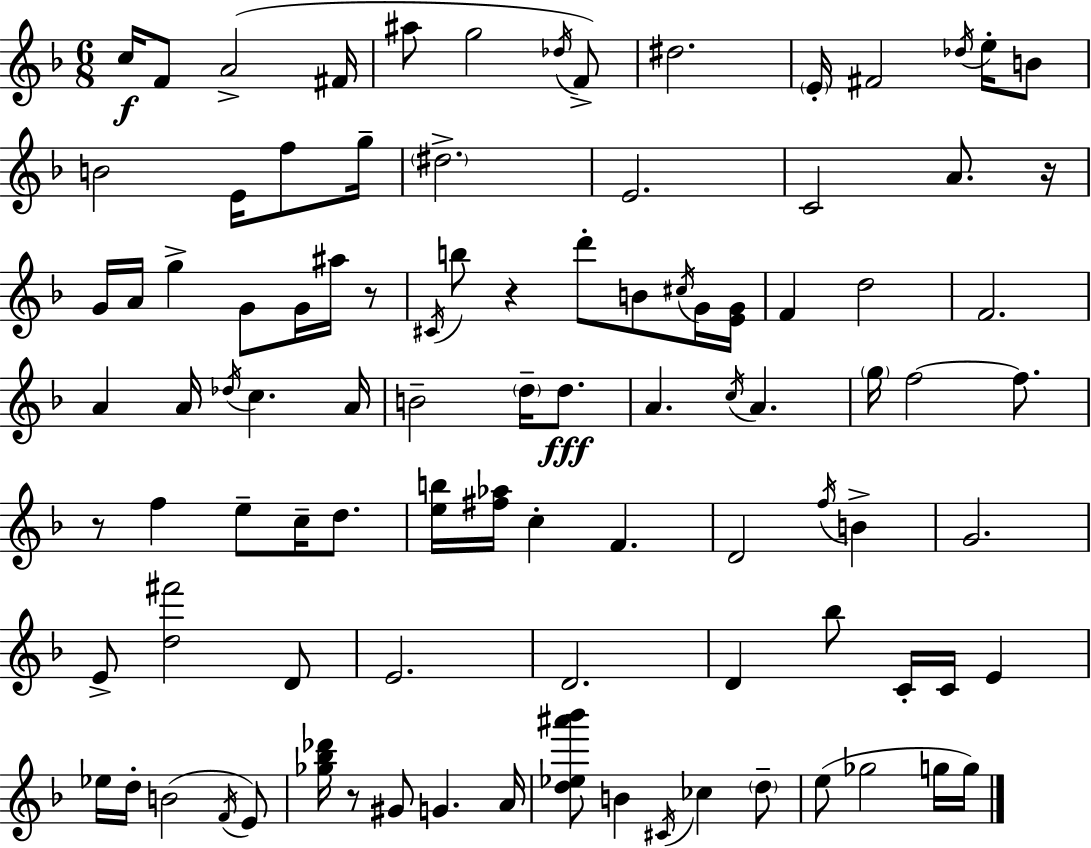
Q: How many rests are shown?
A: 5